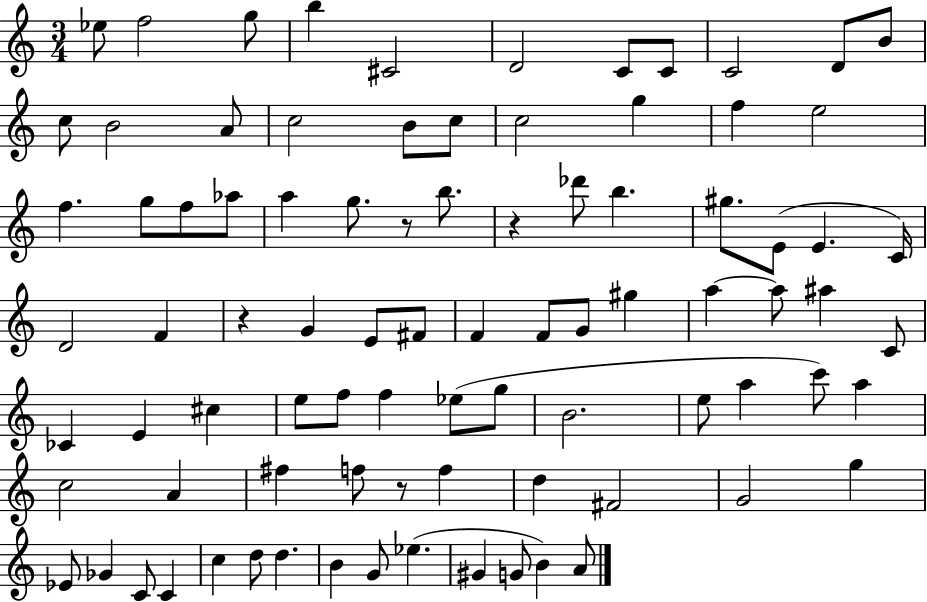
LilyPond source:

{
  \clef treble
  \numericTimeSignature
  \time 3/4
  \key c \major
  ees''8 f''2 g''8 | b''4 cis'2 | d'2 c'8 c'8 | c'2 d'8 b'8 | \break c''8 b'2 a'8 | c''2 b'8 c''8 | c''2 g''4 | f''4 e''2 | \break f''4. g''8 f''8 aes''8 | a''4 g''8. r8 b''8. | r4 des'''8 b''4. | gis''8. e'8( e'4. c'16) | \break d'2 f'4 | r4 g'4 e'8 fis'8 | f'4 f'8 g'8 gis''4 | a''4~ a''8 ais''4 c'8 | \break ces'4 e'4 cis''4 | e''8 f''8 f''4 ees''8( g''8 | b'2. | e''8 a''4 c'''8) a''4 | \break c''2 a'4 | fis''4 f''8 r8 f''4 | d''4 fis'2 | g'2 g''4 | \break ees'8 ges'4 c'8 c'4 | c''4 d''8 d''4. | b'4 g'8 ees''4.( | gis'4 g'8 b'4) a'8 | \break \bar "|."
}